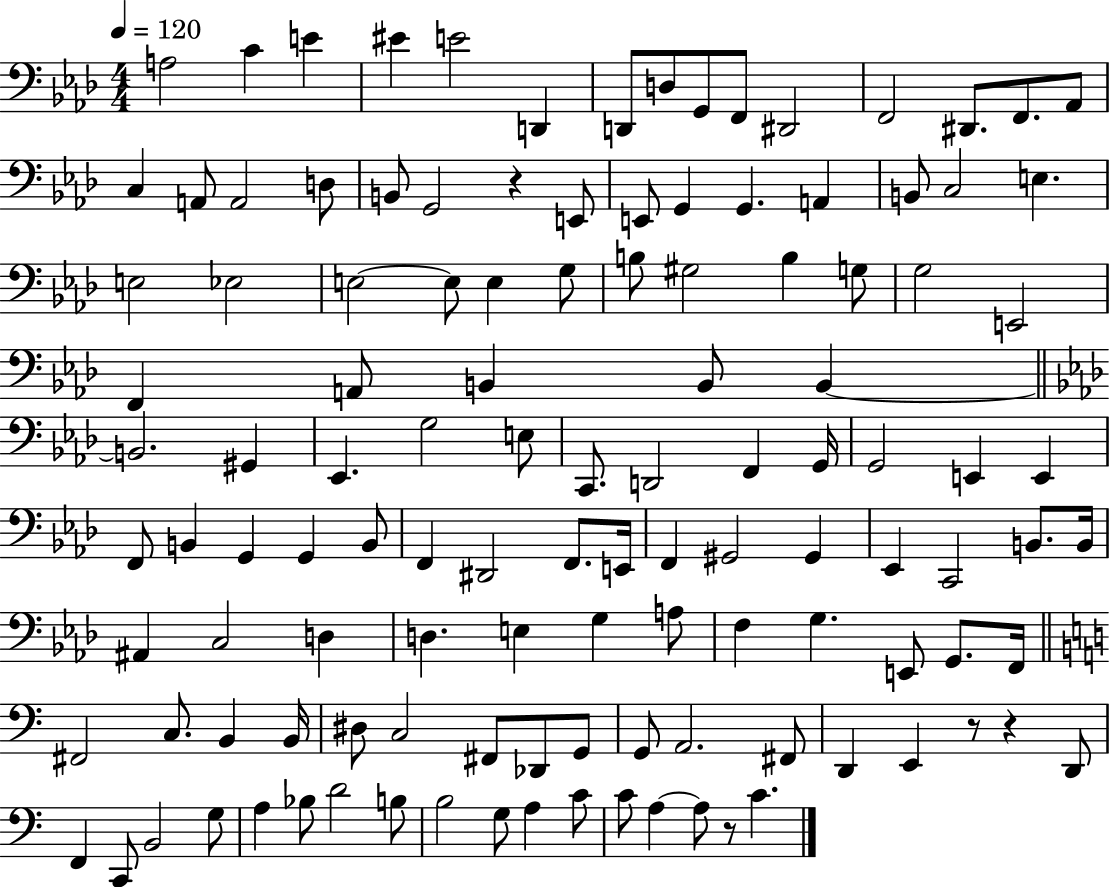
X:1
T:
M:4/4
L:1/8
Q:1/4=120
K:Ab clef=bass
=A,4 C2 =E2 | ^E2 =E4 =D,,2 | =D,, =D, G,, F,, ^D,,4 | F,,4 ^D,,3/2 F,,3/2 A,, |
C,2 =A,, =A,,4 =D, | =B,, G,,4 z2 =E,, | =E,, G,,2 G,,3 =A,,2 | =B,, C,4 =E,3 |
=E,4 _E,4 | =E,4- =E, =E,2 G, | =B, ^G,4 =B,2 =G, | G,4 =E,,4 |
F,,2 =A,, =B,,2 =B,, =B,,2- ||
K:Ab clef=bass
=B,,6 ^G,,2 | E,,3 G,4 =E, | C,,3/2 =D,,4 F,,2 G,,/2 | G,,4 =E,,2 =E,,2 |
F,, =B,,2 G,,2 G,,2 =B,, | F,,2 ^D,,4 F,,3/2 =E,,/2 | F,,2 ^G,,4 ^G,,2 | E,,2 C,,4 =B,,3/2 =B,,/2 |
^A,,2 C,4 =D,2 | =D,3 =E,2 G,2 =A, | F,2 G,3 =E,, G,,3/2 F,,/2 ||
K:C clef=bass
^F,,4 C,3/2 B,,2 B,,/2 | ^D, C,4 ^F,, _D,, G,, | G,, A,,6 ^F,, | D,,2 E,,2 z z2 D,, |
F,,2 C,, B,,4 G, | A,2 _B, D4 =B, | B,4 G, A,2 C | C A,2- A, z C3 |]